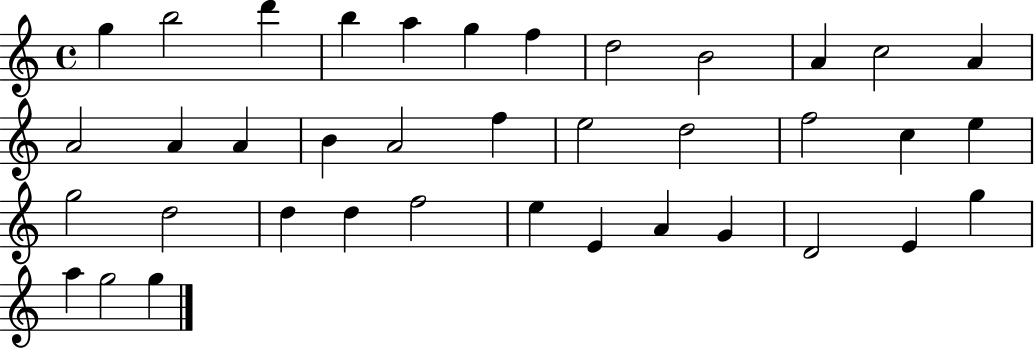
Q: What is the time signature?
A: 4/4